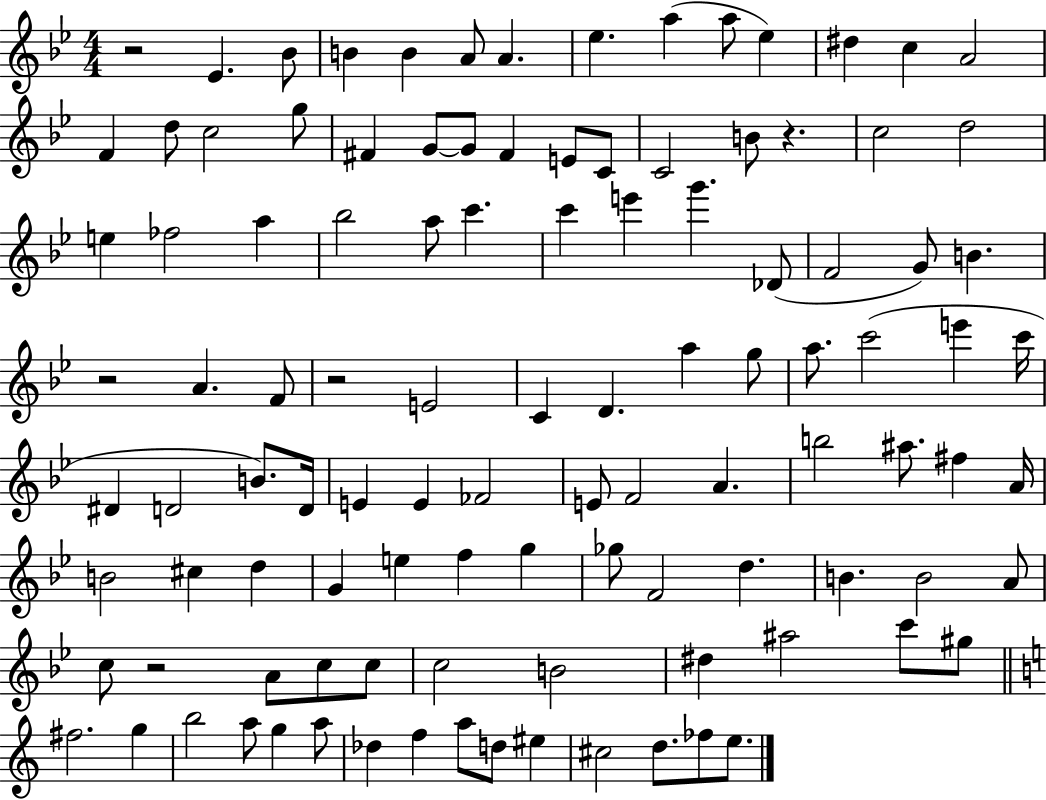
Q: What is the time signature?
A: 4/4